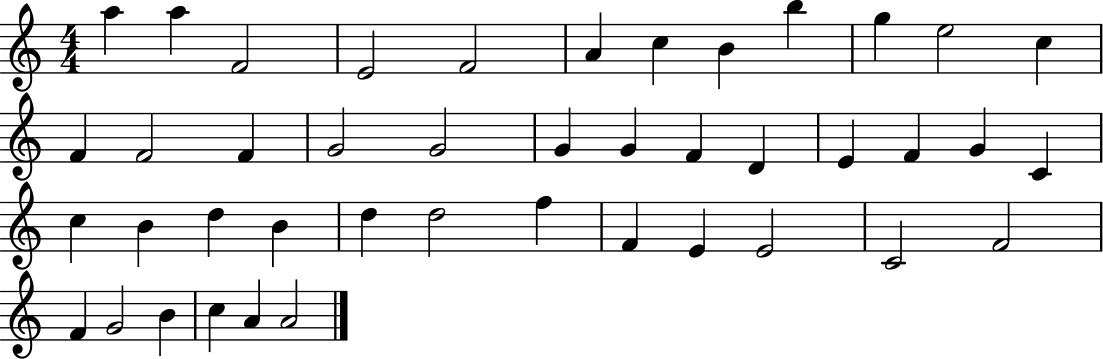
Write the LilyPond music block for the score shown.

{
  \clef treble
  \numericTimeSignature
  \time 4/4
  \key c \major
  a''4 a''4 f'2 | e'2 f'2 | a'4 c''4 b'4 b''4 | g''4 e''2 c''4 | \break f'4 f'2 f'4 | g'2 g'2 | g'4 g'4 f'4 d'4 | e'4 f'4 g'4 c'4 | \break c''4 b'4 d''4 b'4 | d''4 d''2 f''4 | f'4 e'4 e'2 | c'2 f'2 | \break f'4 g'2 b'4 | c''4 a'4 a'2 | \bar "|."
}